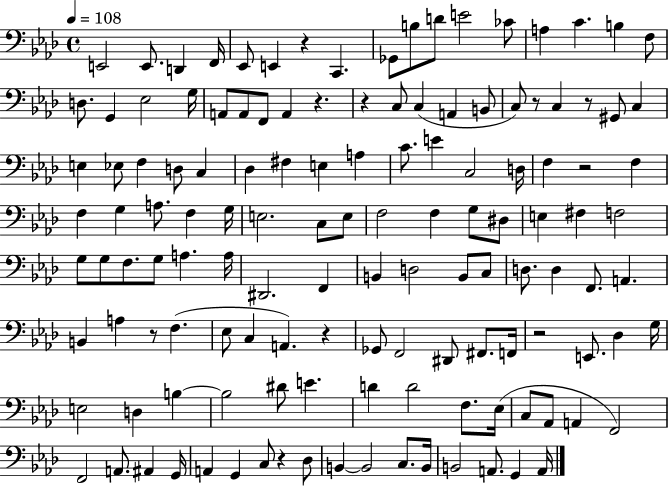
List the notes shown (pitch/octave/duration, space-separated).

E2/h E2/e. D2/q F2/s Eb2/e E2/q R/q C2/q. Gb2/e B3/e D4/e E4/h Cb4/e A3/q C4/q. B3/q F3/e D3/e. G2/q Eb3/h G3/s A2/e A2/e F2/e A2/q R/q. R/q C3/e C3/q A2/q B2/e C3/e R/e C3/q R/e G#2/e C3/q E3/q Eb3/e F3/q D3/e C3/q Db3/q F#3/q E3/q A3/q C4/e. E4/q C3/h D3/s F3/q R/h F3/q F3/q G3/q A3/e. F3/q G3/s E3/h. C3/e E3/e F3/h F3/q G3/e D#3/e E3/q F#3/q F3/h G3/e G3/e F3/e. G3/e A3/q. A3/s D#2/h. F2/q B2/q D3/h B2/e C3/e D3/e. D3/q F2/e. A2/q. B2/q A3/q R/e F3/q. Eb3/e C3/q A2/q. R/q Gb2/e F2/h D#2/e F#2/e. F2/s R/h E2/e. Db3/q G3/s E3/h D3/q B3/q B3/h D#4/e E4/q. D4/q D4/h F3/e. Eb3/s C3/e Ab2/e A2/q F2/h F2/h A2/e. A#2/q G2/s A2/q G2/q C3/e R/q Db3/e B2/q B2/h C3/e. B2/s B2/h A2/e. G2/q A2/s